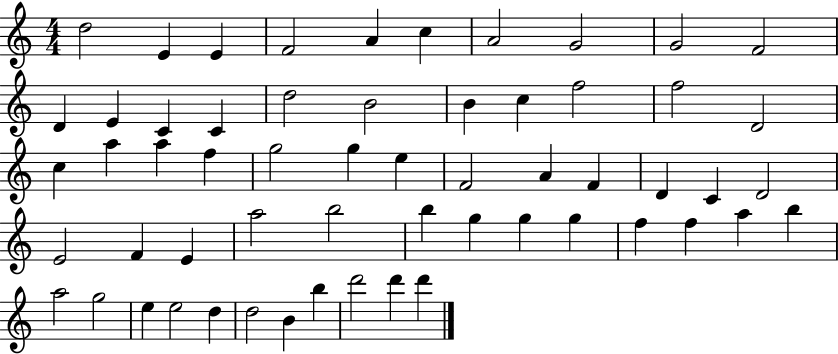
X:1
T:
M:4/4
L:1/8
K:C
d4 E2 E2 | F4 A2 c2 | A4 G4 | G4 F4 |
D2 E2 C2 C2 | d4 B4 | B2 c2 f4 | f4 D4 |
c2 a2 a2 f2 | g4 g2 e2 | F4 A2 F2 | D2 C2 D4 |
E4 F2 E2 | a4 b4 | b2 g2 g2 g2 | f2 f2 a2 b2 |
a4 g4 | e2 e4 d2 | d4 B2 b2 | d'4 d'2 d'2 |]